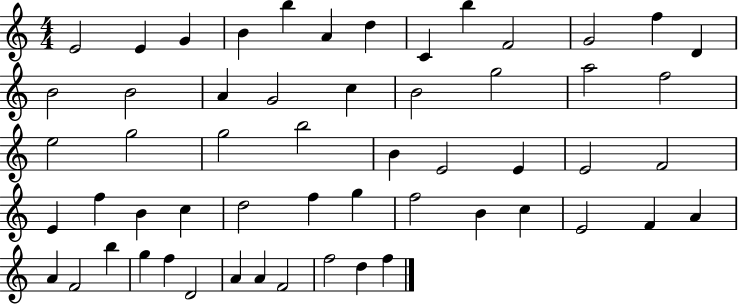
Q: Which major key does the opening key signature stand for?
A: C major